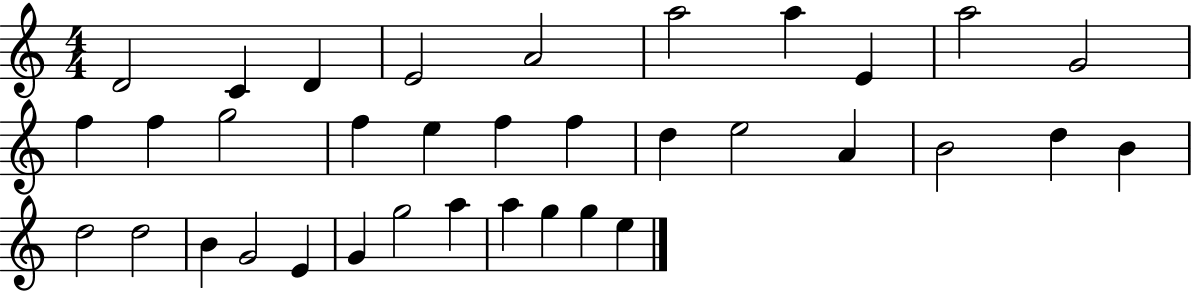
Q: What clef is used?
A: treble